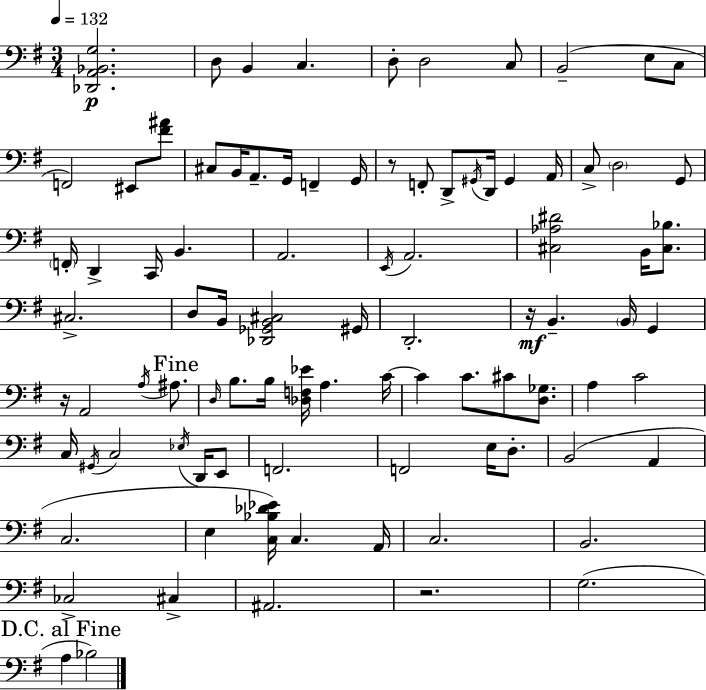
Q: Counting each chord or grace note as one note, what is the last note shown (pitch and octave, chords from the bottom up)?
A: Bb3